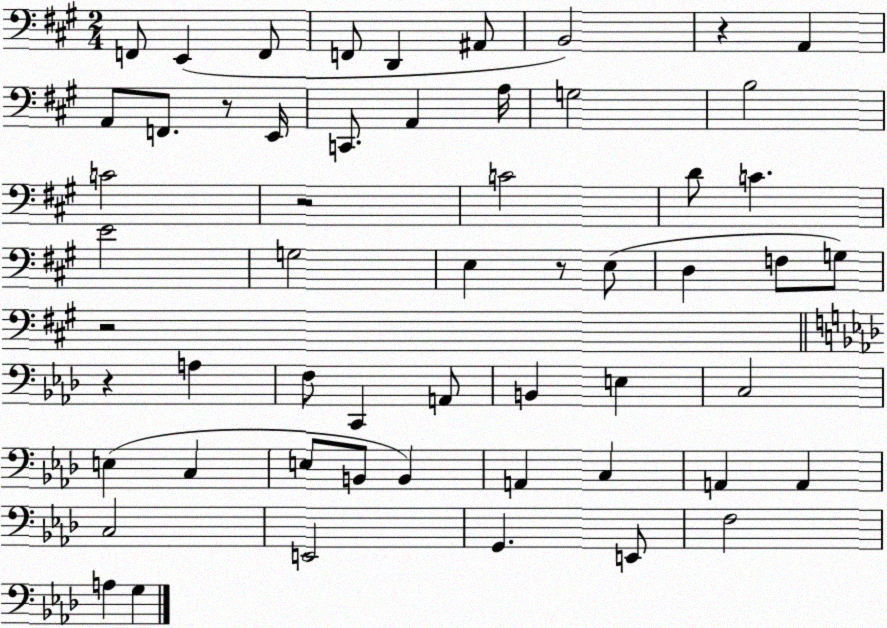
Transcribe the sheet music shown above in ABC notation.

X:1
T:
M:2/4
L:1/8
K:A clef=bass
=F,, (E,,2 =F,, | =F,, D,,2 ^A,, | B,,4) | z2 A,,2 |
A,, =F,,3/2 z E,,/2 | =C,,3/2 A,,2 A,/2 | =G,4 | B,4 |
=C4 | z4 | =C4 | D =C3 |
E4 | =G,4 | E,2 z (E, | D,2 =F, =G,) |
z4 ||
K:Ab clef=bass
z2 =A,2 | F, C,,2 =A,, | =B,,2 =E,2 | C,4 |
(=E,2 C,2 | =E, =B,, =B,,2) | =A,,2 C,2 | =A,,2 =A,,2 |
C,4 | =E,,4 | G,,3 =E,, | F,4 |
=A,2 G,2 |]